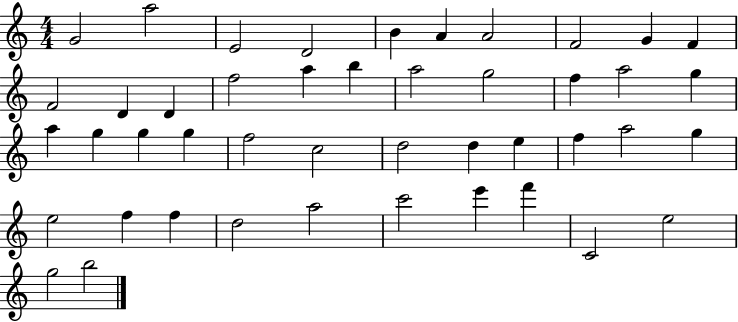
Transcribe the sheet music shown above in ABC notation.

X:1
T:
M:4/4
L:1/8
K:C
G4 a4 | E4 D4 | B2 A2 A4 | F4 G2 F2 |
F4 D2 D2 | f4 a2 b2 | a4 g4 | f2 a4 g2 |
a2 g2 g2 g2 | f4 c4 | d4 d2 e2 | f2 a4 g2 |
e4 f2 f2 | d4 a4 | c'4 e'2 f'2 | C4 e4 |
g4 b4 |]